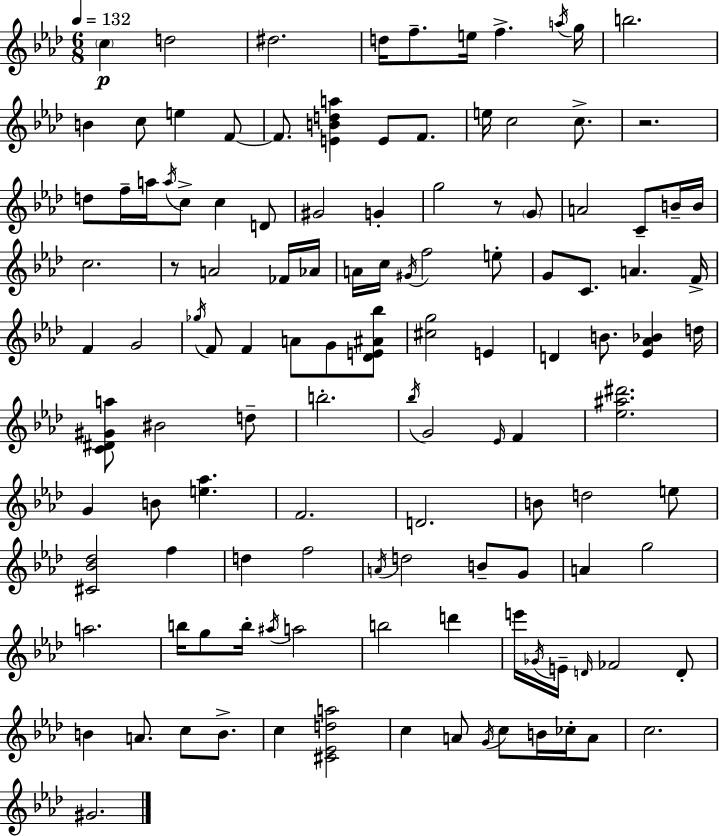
{
  \clef treble
  \numericTimeSignature
  \time 6/8
  \key aes \major
  \tempo 4 = 132
  \parenthesize c''4\p d''2 | dis''2. | d''16 f''8.-- e''16 f''4.-> \acciaccatura { a''16 } g''16 | b''2. | \break b'4 c''8 e''4 f'8~ | f'8. <e' b' d'' a''>4 e'8 f'8. | e''16 c''2 c''8.-> | r2. | \break d''8 f''16-- a''16 \acciaccatura { a''16 } c''8-> c''4 d'8 | gis'2 g'4-. | g''2 r8 \parenthesize g'8 | a'2 c'8-- b'16-- b'16 | \break c''2. | r8 a'2 fes'16 aes'16 | a'16 c''16 \acciaccatura { gis'16 } f''2 e''8-. | g'8 c'8. a'4. f'16-> | \break f'4 g'2 | \acciaccatura { ges''16 } f'8 f'4 a'8 g'8 <des' e' ais' bes''>8 | <cis'' g''>2 e'4 | d'4 b'8. <ees' aes' bes'>4 d''16 | \break <c' dis' gis' a''>8 bis'2 d''8-- | b''2.-. | \acciaccatura { bes''16 } g'2 \grace { ees'16 } f'4 | <ees'' ais'' dis'''>2. | \break g'4 b'8 <e'' aes''>4. | f'2. | d'2. | b'8 d''2 e''8 | \break <cis' bes' des''>2 f''4 | d''4 f''2 | \acciaccatura { a'16 } d''2 b'8-- g'8 | a'4 g''2 | \break a''2. | b''16 g''8 b''16-. \acciaccatura { ais''16 } a''2 | b''2 d'''4 | e'''16 \acciaccatura { ges'16 } e'16-- \grace { d'16 } fes'2 d'8-. | \break b'4 a'8. c''8 b'8.-> | c''4 <cis' ees' d'' a''>2 | c''4 a'8 \acciaccatura { g'16 } c''8 b'16 ces''16-. a'8 | c''2. | \break gis'2. | \bar "|."
}